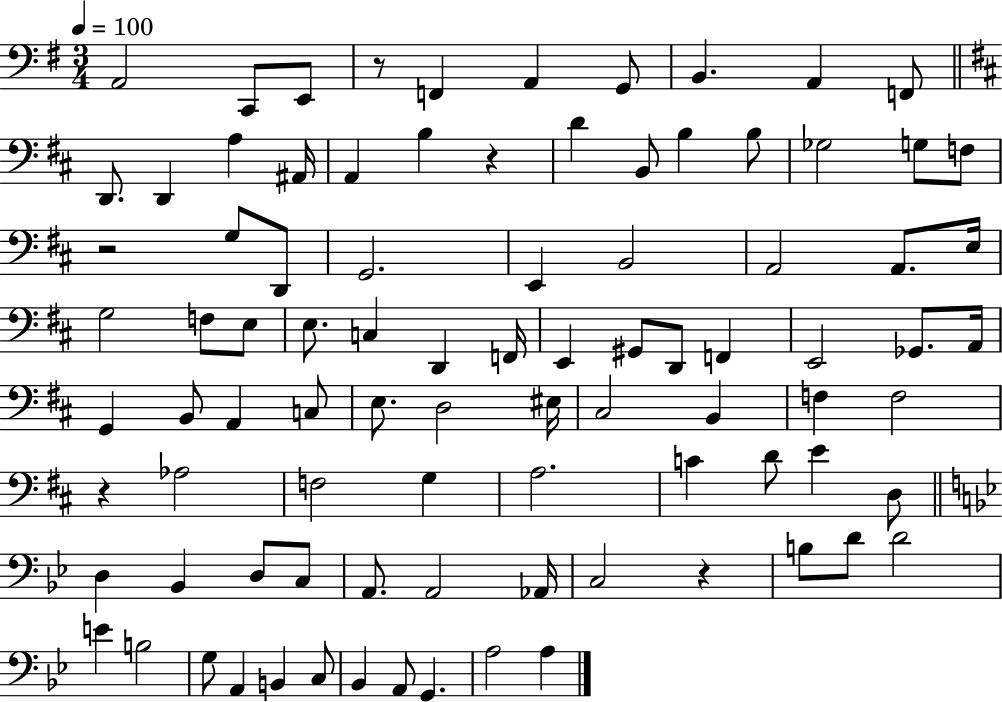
{
  \clef bass
  \numericTimeSignature
  \time 3/4
  \key g \major
  \tempo 4 = 100
  a,2 c,8 e,8 | r8 f,4 a,4 g,8 | b,4. a,4 f,8 | \bar "||" \break \key d \major d,8. d,4 a4 ais,16 | a,4 b4 r4 | d'4 b,8 b4 b8 | ges2 g8 f8 | \break r2 g8 d,8 | g,2. | e,4 b,2 | a,2 a,8. e16 | \break g2 f8 e8 | e8. c4 d,4 f,16 | e,4 gis,8 d,8 f,4 | e,2 ges,8. a,16 | \break g,4 b,8 a,4 c8 | e8. d2 eis16 | cis2 b,4 | f4 f2 | \break r4 aes2 | f2 g4 | a2. | c'4 d'8 e'4 d8 | \break \bar "||" \break \key bes \major d4 bes,4 d8 c8 | a,8. a,2 aes,16 | c2 r4 | b8 d'8 d'2 | \break e'4 b2 | g8 a,4 b,4 c8 | bes,4 a,8 g,4. | a2 a4 | \break \bar "|."
}